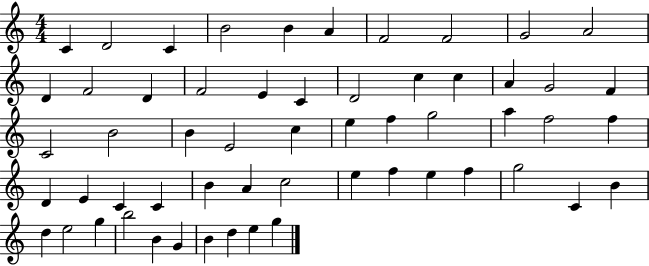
{
  \clef treble
  \numericTimeSignature
  \time 4/4
  \key c \major
  c'4 d'2 c'4 | b'2 b'4 a'4 | f'2 f'2 | g'2 a'2 | \break d'4 f'2 d'4 | f'2 e'4 c'4 | d'2 c''4 c''4 | a'4 g'2 f'4 | \break c'2 b'2 | b'4 e'2 c''4 | e''4 f''4 g''2 | a''4 f''2 f''4 | \break d'4 e'4 c'4 c'4 | b'4 a'4 c''2 | e''4 f''4 e''4 f''4 | g''2 c'4 b'4 | \break d''4 e''2 g''4 | b''2 b'4 g'4 | b'4 d''4 e''4 g''4 | \bar "|."
}